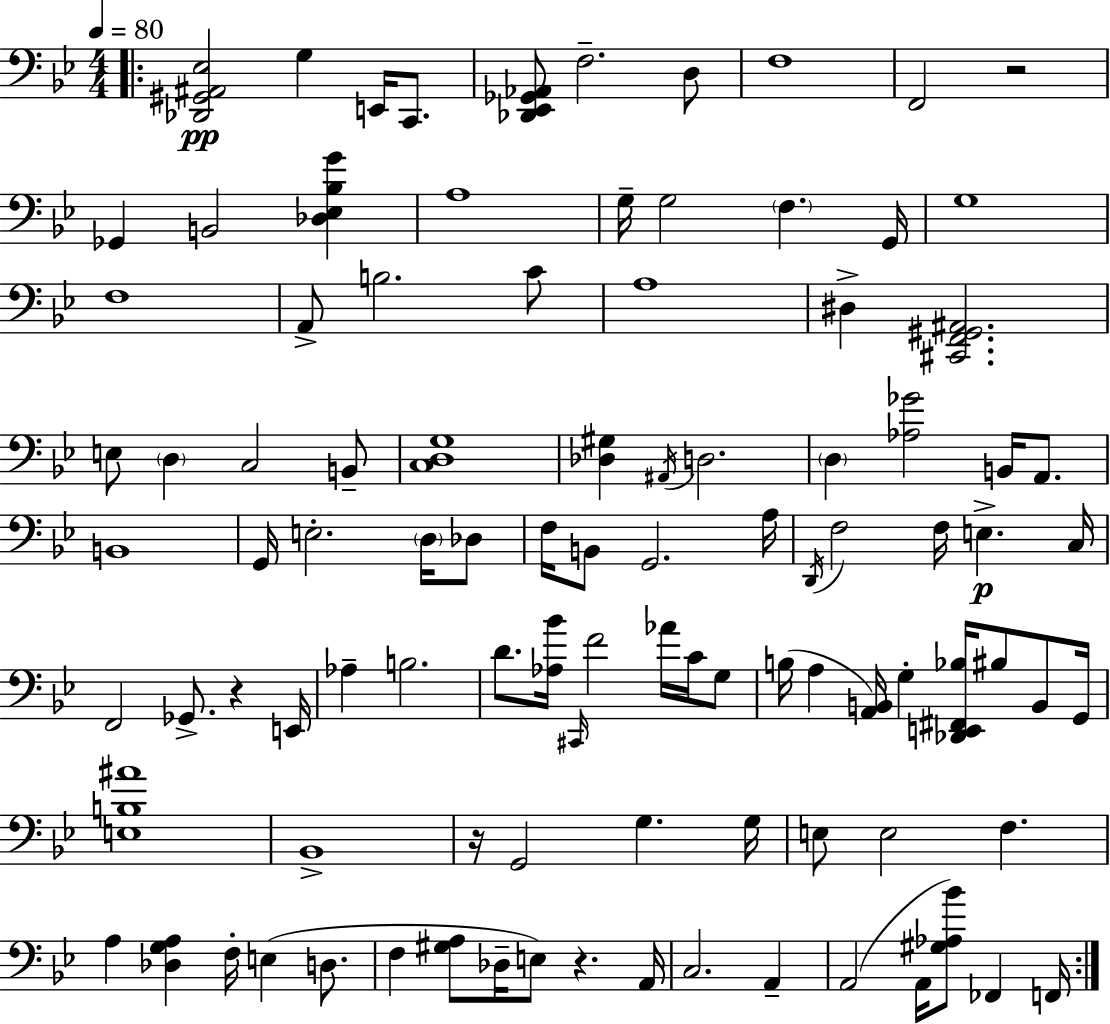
X:1
T:
M:4/4
L:1/8
Q:1/4=80
K:Bb clef=bass
|: !pp![_D,,^G,,^A,,E,]4 =G,2 =E,,/2 C,,3/2 | [_D,,E,,_G,,_A,,] !tenuto!F,6 =D, | F,8 | F,,4 z4 |
_G,,2 =B,,4 [_D,E,_B,=G]2 | A,8 | !tenuto!G,/2 G,4 F,3 G,,/2 | G,8 |
F,8 | !accent!A,, =B,6 C | A,8 | !accent!^D,2 [^C,,F,,^G,,^A,,]6 |
=E, D,2 C,4 !tenuto!=B,, | [C,D,G,]8 | [_D,^G,]2 {/^A,,/2} =D,6 | D,2 [_A,_G]4 =B,,/2 =A,,3/2 |
=B,,8 | G,,/2 .=E,6 D,/2 _D, | F,/2 =B,, G,,6 A,/2 | {/D,,/2} F,4 F,/2 !p!!accent!=E,3 C,/2 |
F,,4 !accent!_G,,3/2 z2 =E,,/2 | !tenuto!_A,2 =B,6 | D3/2 [_A,B]/2 {^C,,/2} F4 _A/2 =C/2 G, | (=B,/2 A,2 [A,,=B,,]/2) .G,2 [_D,,=E,,^F,,_B,]/2 ^B, =B,, G,,/2 |
[=E,=B,^A]8 | !accent!B,,8 | z/2 G,,4 G,3 G,/2 | =E, =E,4 F,3 |
A,2 [_D,G,A,]2 .F,/2 (=E,2 =D,3/2 | F,2 [^G,A,] !tenuto!_D,/2 =E,) z3 A,,/2 | C,6 !tenuto!A,,2 | (A,,4 A,,/2 [^G,_A,B]) _F,,2 =F,,/2 :|